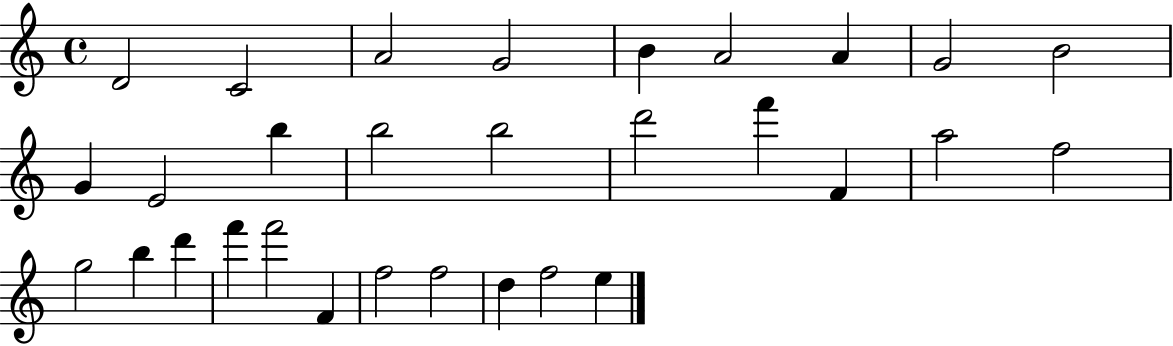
D4/h C4/h A4/h G4/h B4/q A4/h A4/q G4/h B4/h G4/q E4/h B5/q B5/h B5/h D6/h F6/q F4/q A5/h F5/h G5/h B5/q D6/q F6/q F6/h F4/q F5/h F5/h D5/q F5/h E5/q